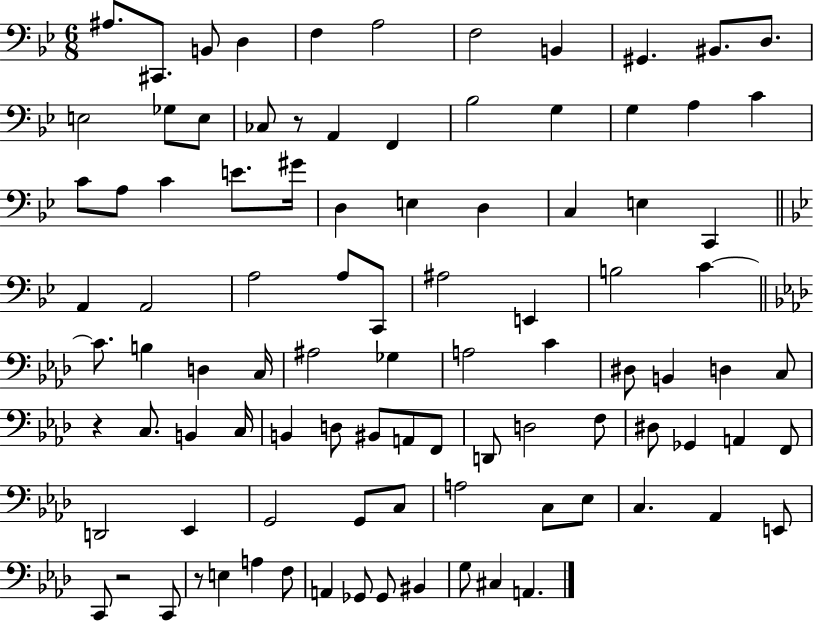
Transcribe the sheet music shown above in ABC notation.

X:1
T:
M:6/8
L:1/8
K:Bb clef=bass
^A,3/2 ^C,,3/2 =B,, D,2 | F,2 A,4 | F,4 =B,,2 | ^G,,3 ^B,,3/2 D,3/2 |
=E,4 _G, =E, | _C, z A,,2 F,,2 | B,4 G,2 | G,2 A,2 C2 |
C A, C2 =E3/2 ^G/2 | D,2 =E,2 D,2 | C,2 =E,2 C,,2 ||
K:Bb clef=bass
A,,2 A,,4 | A,4 A, C,, | ^A,4 =E,,2 | =B,4 C2- ||
K:Ab clef=bass
C3/2 =B,2 =D,2 C,/2 | ^A,4 _G,2 | =A,4 C2 | ^D, =B,,2 =D,2 C, |
z2 C,3/2 =B,,2 C,/2 | =B,,2 =D, ^B,, =A,, F,, | =D,, =D,4 F, | ^D, _G,,2 =A,,2 F,, |
=D,,4 E,,2 | G,,4 G,, C, | =A,4 C, E, | C,3 A,,2 =E,, |
C,, z4 C,, | z =E,2 =A,2 F, | =A,,2 _G,, _G,, ^B,,2 | G, ^C,2 =A,,3 |]